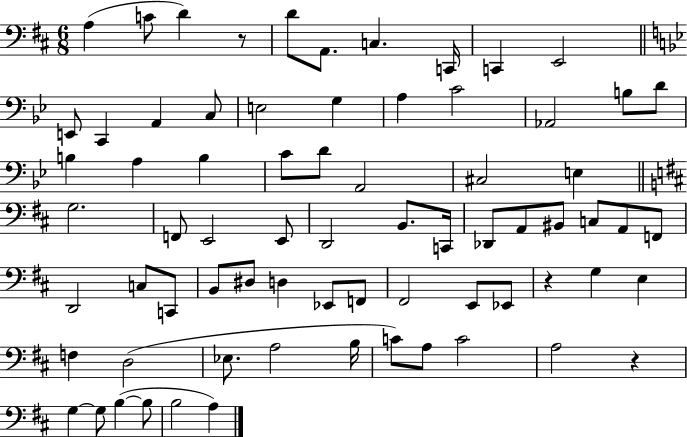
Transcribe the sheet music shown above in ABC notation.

X:1
T:
M:6/8
L:1/8
K:D clef=bass
(A,2 =C D2) z | D A,,3/2 =C,3 =C,,/2 | =C,,2 E,,4 ||
K:Bb clef=bass
=E,, C,,2 A,,2 C, | =E,4 G,2 | A,2 C4 | _A,,4 =B, D |
=B,2 A,2 =B,2 | C D A,,4 | ^C,4 =E,2 ||
K:D clef=bass
G,6 | =F,, E,,4 E,, | D,,4 B,,3/2 =C,,/2 | _D,, A,, ^B,, =C, A,, =F,, |
D,,4 =C, =C,, | B,, ^D, =D,2 _E,, =F,, | F,,4 E,, _E,, | z2 G,2 E,2 |
=F,2 (D,4 | _E,3/2 A,4 B,/2 | =C) A, =C4 | A,4 z2 |
G,2- G, (B,2- B, | B,4 A,2) |]